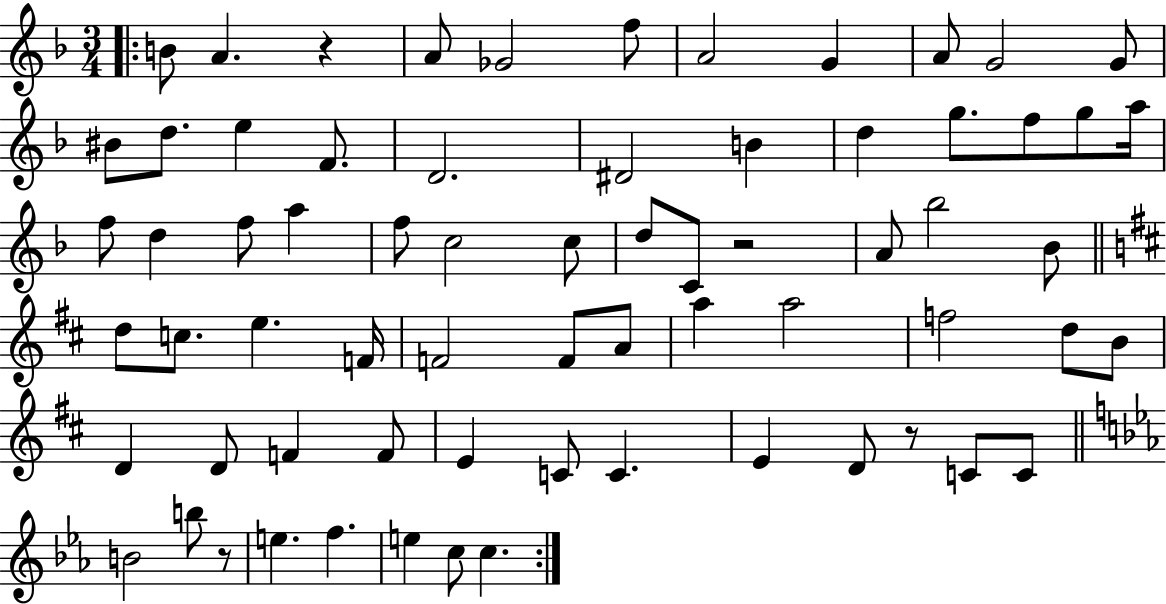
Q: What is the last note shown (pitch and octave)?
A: C5